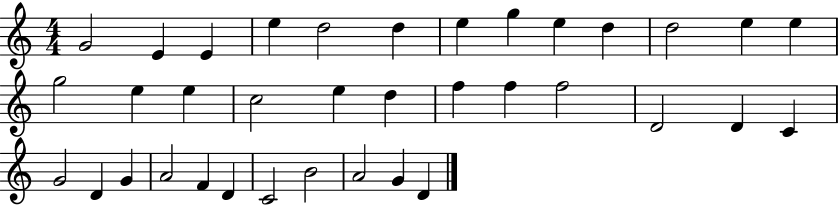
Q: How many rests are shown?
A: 0